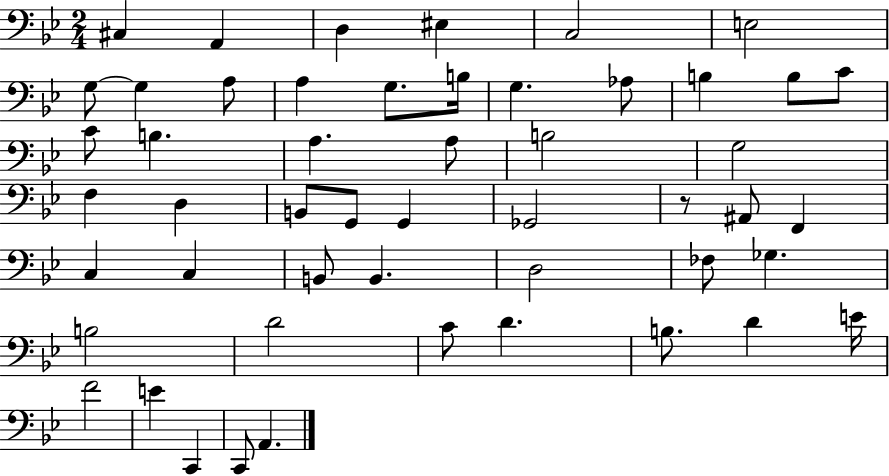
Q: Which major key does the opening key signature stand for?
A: Bb major